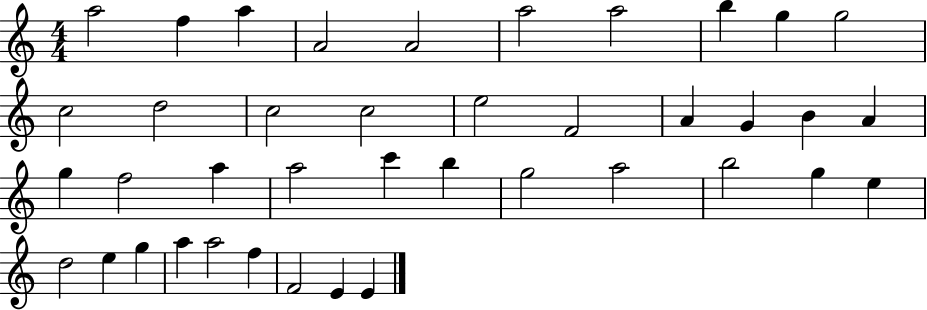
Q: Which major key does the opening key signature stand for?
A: C major